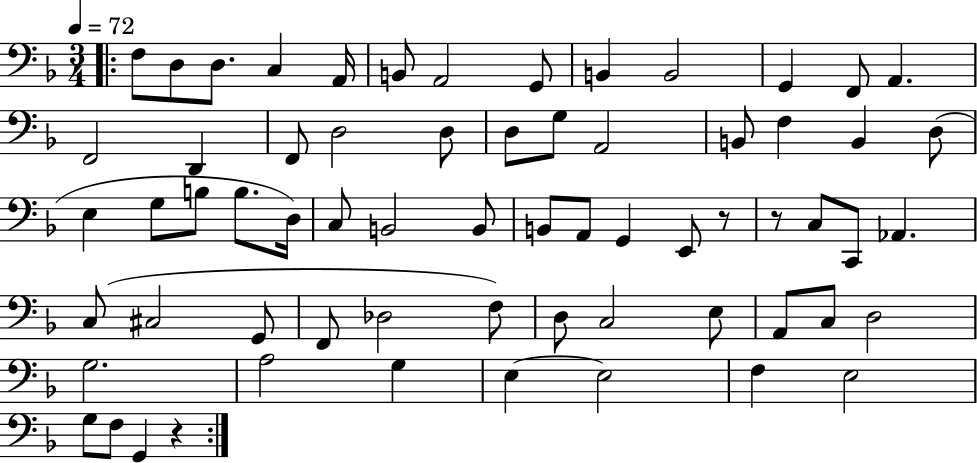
F3/e D3/e D3/e. C3/q A2/s B2/e A2/h G2/e B2/q B2/h G2/q F2/e A2/q. F2/h D2/q F2/e D3/h D3/e D3/e G3/e A2/h B2/e F3/q B2/q D3/e E3/q G3/e B3/e B3/e. D3/s C3/e B2/h B2/e B2/e A2/e G2/q E2/e R/e R/e C3/e C2/e Ab2/q. C3/e C#3/h G2/e F2/e Db3/h F3/e D3/e C3/h E3/e A2/e C3/e D3/h G3/h. A3/h G3/q E3/q E3/h F3/q E3/h G3/e F3/e G2/q R/q